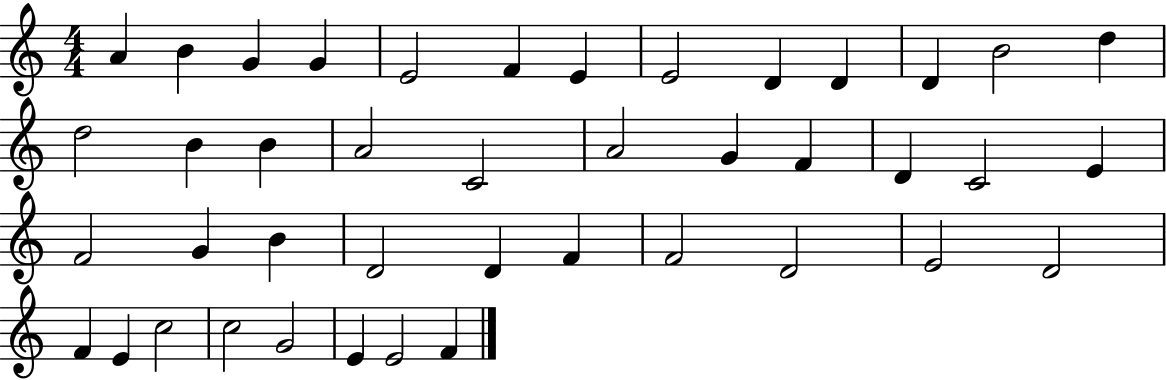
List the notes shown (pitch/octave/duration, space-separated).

A4/q B4/q G4/q G4/q E4/h F4/q E4/q E4/h D4/q D4/q D4/q B4/h D5/q D5/h B4/q B4/q A4/h C4/h A4/h G4/q F4/q D4/q C4/h E4/q F4/h G4/q B4/q D4/h D4/q F4/q F4/h D4/h E4/h D4/h F4/q E4/q C5/h C5/h G4/h E4/q E4/h F4/q